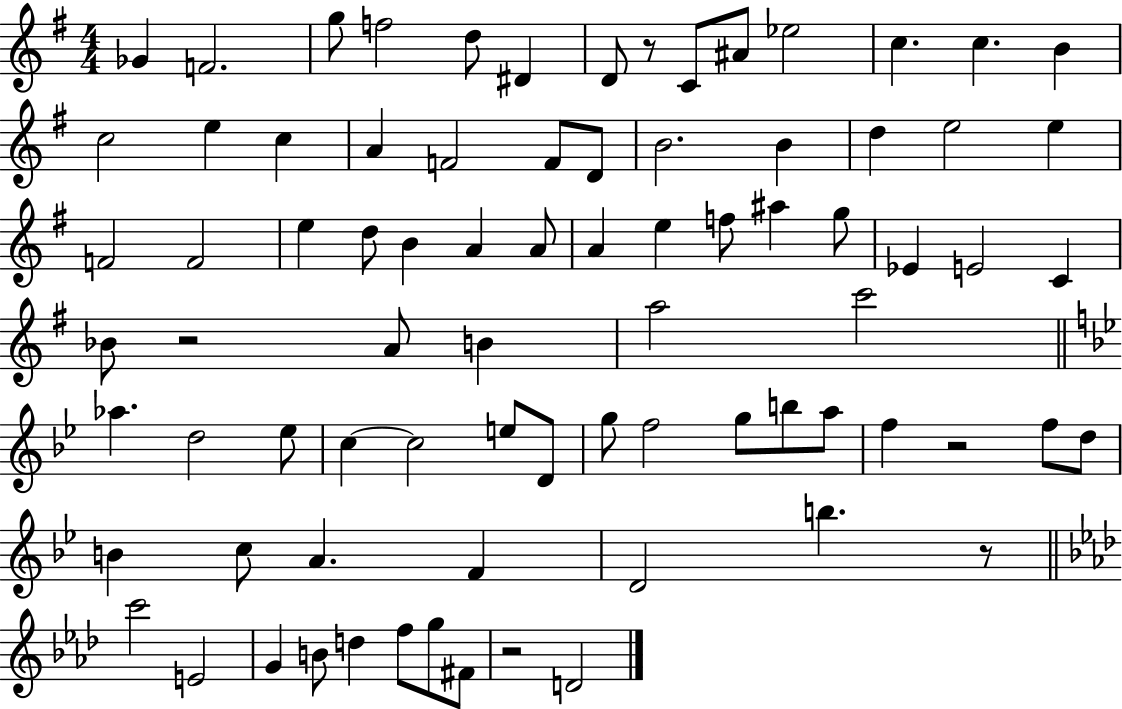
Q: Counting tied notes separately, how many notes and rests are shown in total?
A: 80